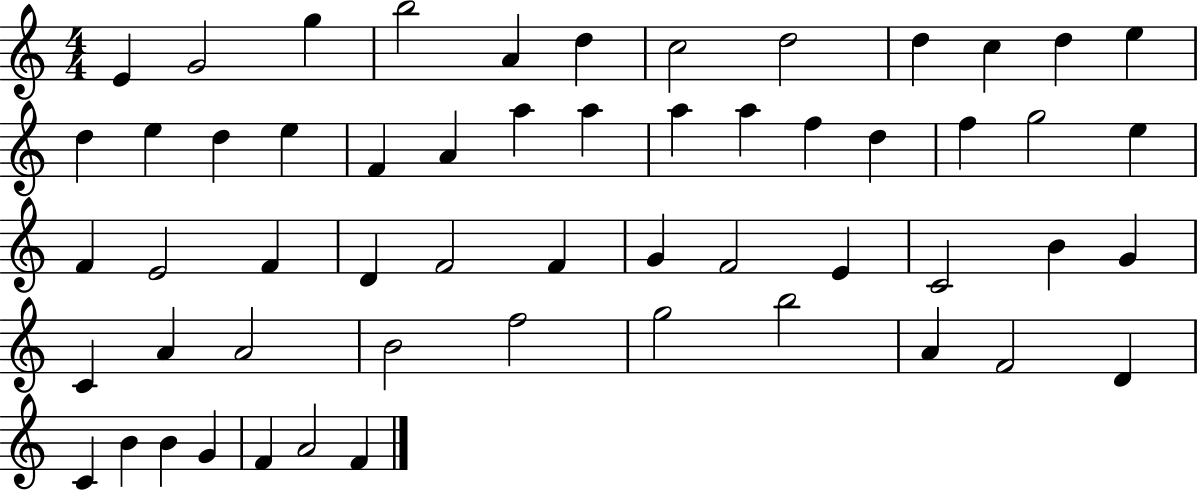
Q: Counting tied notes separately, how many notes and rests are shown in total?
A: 56